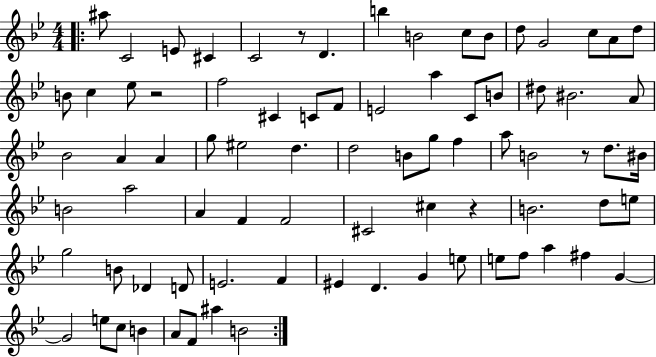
A#5/e C4/h E4/e C#4/q C4/h R/e D4/q. B5/q B4/h C5/e B4/e D5/e G4/h C5/e A4/e D5/e B4/e C5/q Eb5/e R/h F5/h C#4/q C4/e F4/e E4/h A5/q C4/e B4/e D#5/e B#4/h. A4/e Bb4/h A4/q A4/q G5/e E#5/h D5/q. D5/h B4/e G5/e F5/q A5/e B4/h R/e D5/e. B#4/s B4/h A5/h A4/q F4/q F4/h C#4/h C#5/q R/q B4/h. D5/e E5/e G5/h B4/e Db4/q D4/e E4/h. F4/q E#4/q D4/q. G4/q E5/e E5/e F5/e A5/q F#5/q G4/q G4/h E5/e C5/e B4/q A4/e F4/e A#5/q B4/h